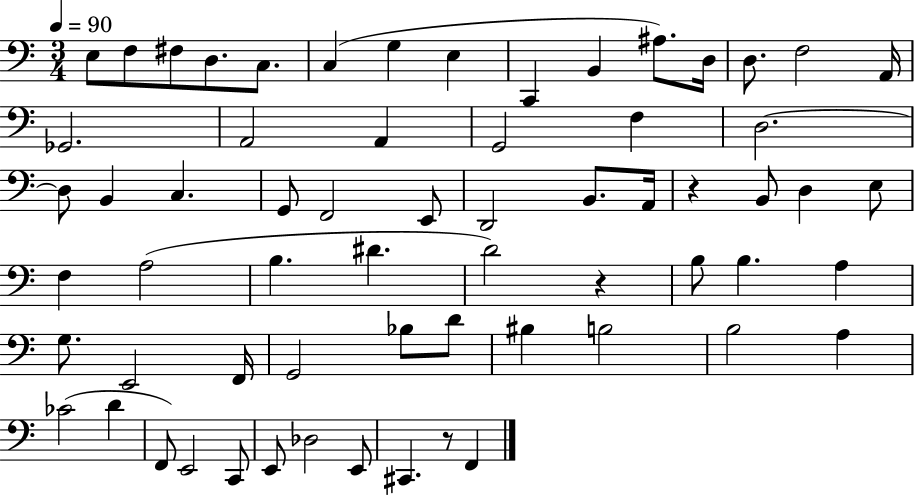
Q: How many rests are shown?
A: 3